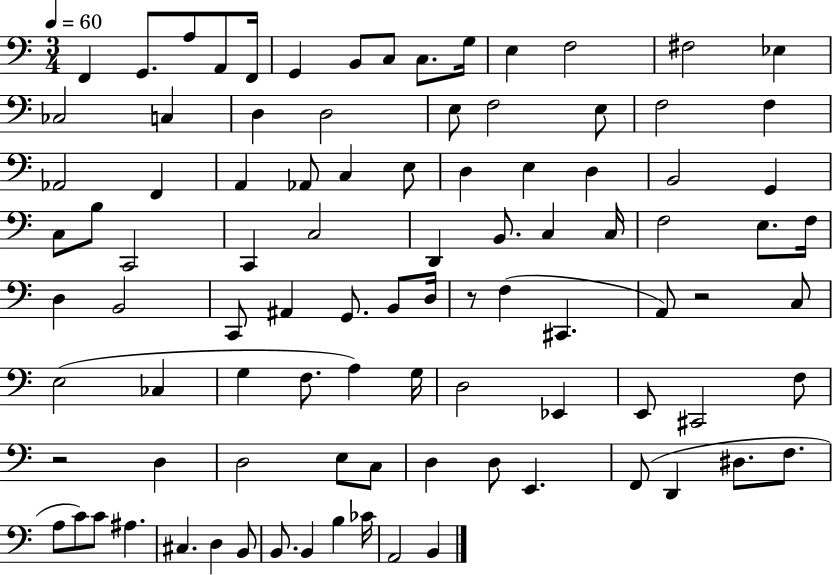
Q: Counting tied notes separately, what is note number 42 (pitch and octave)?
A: C3